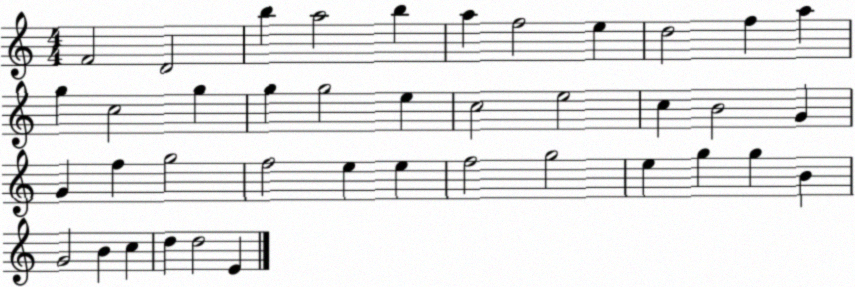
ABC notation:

X:1
T:
M:4/4
L:1/8
K:C
F4 D4 | b2 a4 b2 | a2 f4 e2 | d4 f2 a2 |
g2 c4 g2 | g2 g4 e2 | c4 e4 | c2 B4 G2 |
G2 f2 g4 | f4 e2 e2 | f4 g4 | e2 g2 g2 B2 |
G4 B2 c2 | d2 d4 E2 |]